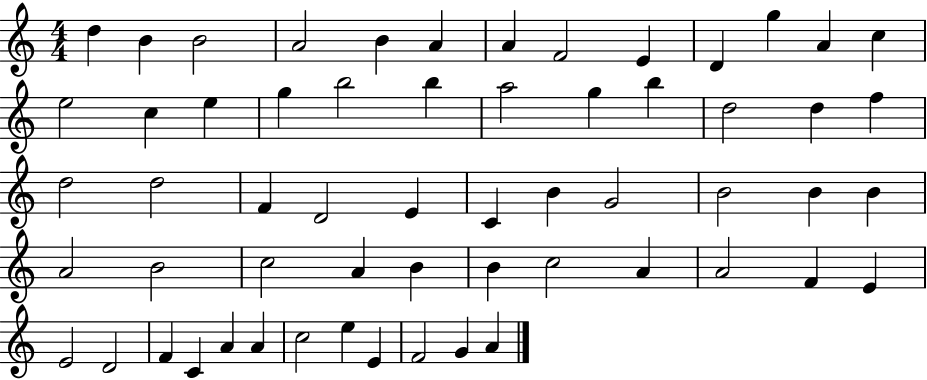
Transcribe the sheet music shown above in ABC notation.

X:1
T:
M:4/4
L:1/8
K:C
d2 B2 B4 | A4 B2 A2 | A2 F4 E2 | D2 g2 A2 c2 |
e4 c2 e2 | g2 b4 b2 | a4 g2 b2 | d4 d2 f2 |
d4 d4 | F2 D4 E2 | C2 B2 G4 | B4 B2 B2 |
A4 B4 | c4 A2 B2 | B2 c4 A2 | A4 F2 E2 |
E4 D4 | F2 C2 A2 A2 | c4 e2 E2 | F4 G2 A2 |]